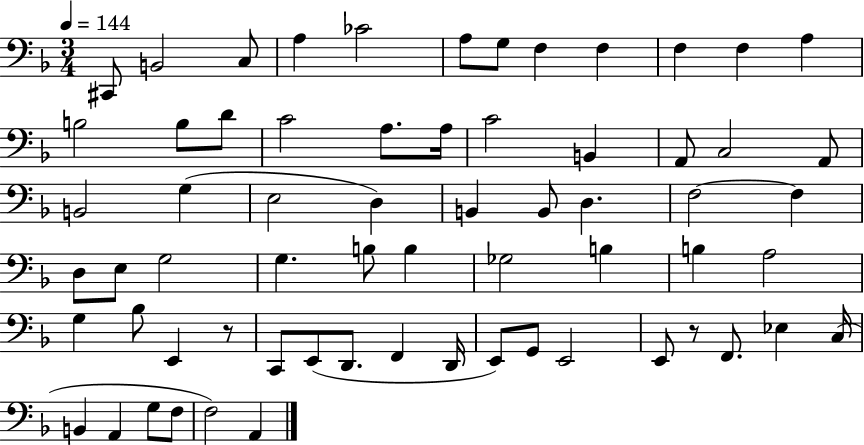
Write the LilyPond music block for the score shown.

{
  \clef bass
  \numericTimeSignature
  \time 3/4
  \key f \major
  \tempo 4 = 144
  cis,8 b,2 c8 | a4 ces'2 | a8 g8 f4 f4 | f4 f4 a4 | \break b2 b8 d'8 | c'2 a8. a16 | c'2 b,4 | a,8 c2 a,8 | \break b,2 g4( | e2 d4) | b,4 b,8 d4. | f2~ f4 | \break d8 e8 g2 | g4. b8 b4 | ges2 b4 | b4 a2 | \break g4 bes8 e,4 r8 | c,8 e,8( d,8. f,4 d,16 | e,8) g,8 e,2 | e,8 r8 f,8. ees4 c16( | \break b,4 a,4 g8 f8 | f2) a,4 | \bar "|."
}